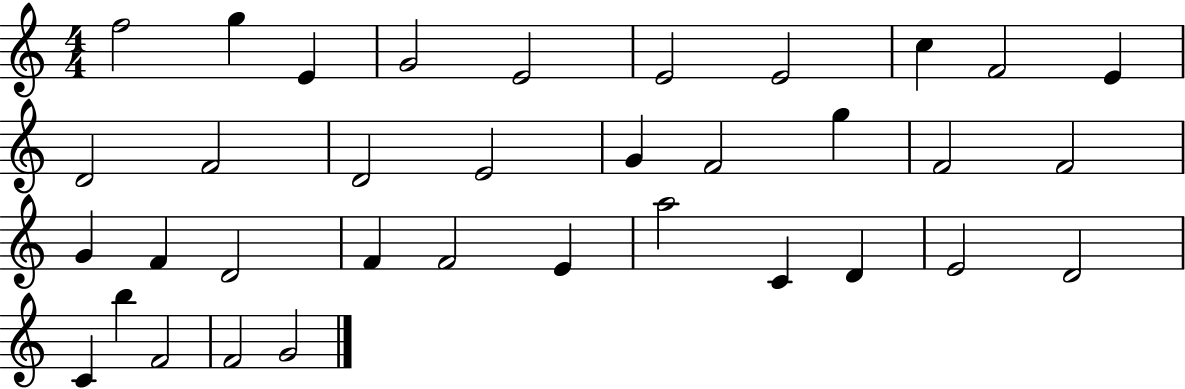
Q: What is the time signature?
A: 4/4